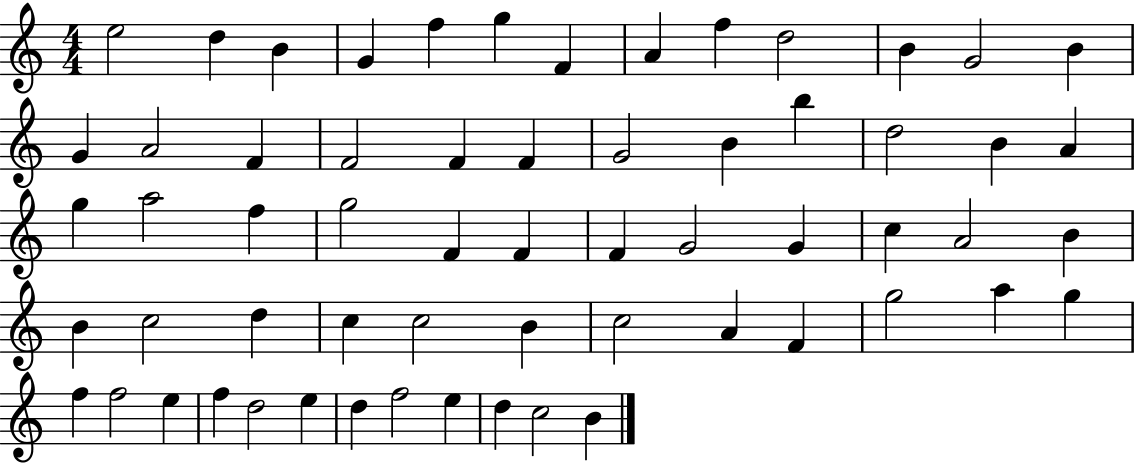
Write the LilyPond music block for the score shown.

{
  \clef treble
  \numericTimeSignature
  \time 4/4
  \key c \major
  e''2 d''4 b'4 | g'4 f''4 g''4 f'4 | a'4 f''4 d''2 | b'4 g'2 b'4 | \break g'4 a'2 f'4 | f'2 f'4 f'4 | g'2 b'4 b''4 | d''2 b'4 a'4 | \break g''4 a''2 f''4 | g''2 f'4 f'4 | f'4 g'2 g'4 | c''4 a'2 b'4 | \break b'4 c''2 d''4 | c''4 c''2 b'4 | c''2 a'4 f'4 | g''2 a''4 g''4 | \break f''4 f''2 e''4 | f''4 d''2 e''4 | d''4 f''2 e''4 | d''4 c''2 b'4 | \break \bar "|."
}